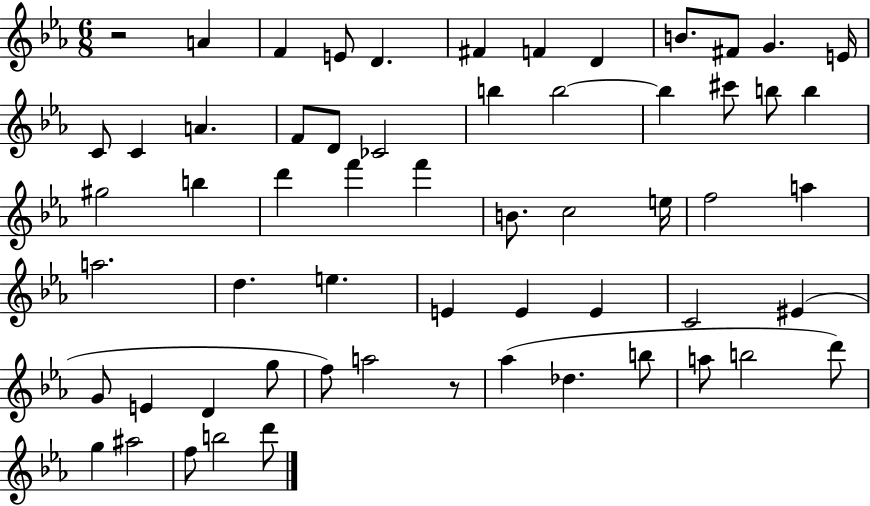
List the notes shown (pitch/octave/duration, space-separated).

R/h A4/q F4/q E4/e D4/q. F#4/q F4/q D4/q B4/e. F#4/e G4/q. E4/s C4/e C4/q A4/q. F4/e D4/e Cb4/h B5/q B5/h B5/q C#6/e B5/e B5/q G#5/h B5/q D6/q F6/q F6/q B4/e. C5/h E5/s F5/h A5/q A5/h. D5/q. E5/q. E4/q E4/q E4/q C4/h E#4/q G4/e E4/q D4/q G5/e F5/e A5/h R/e Ab5/q Db5/q. B5/e A5/e B5/h D6/e G5/q A#5/h F5/e B5/h D6/e